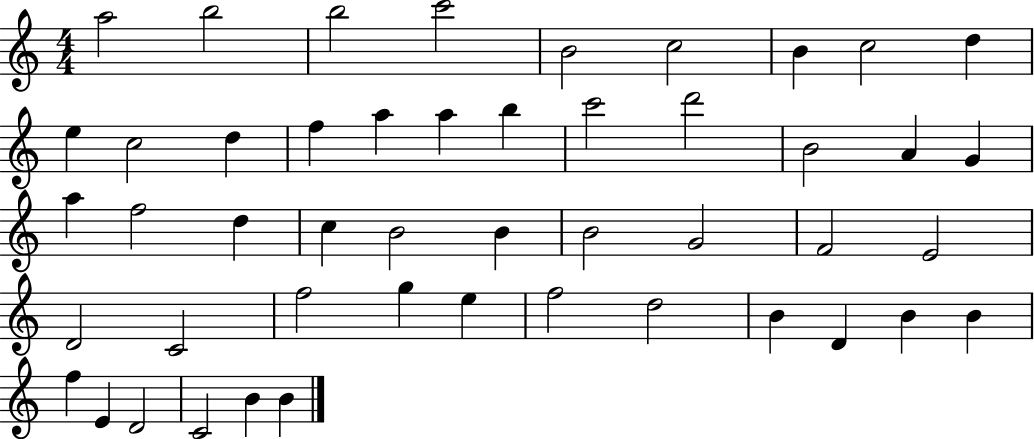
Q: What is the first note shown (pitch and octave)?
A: A5